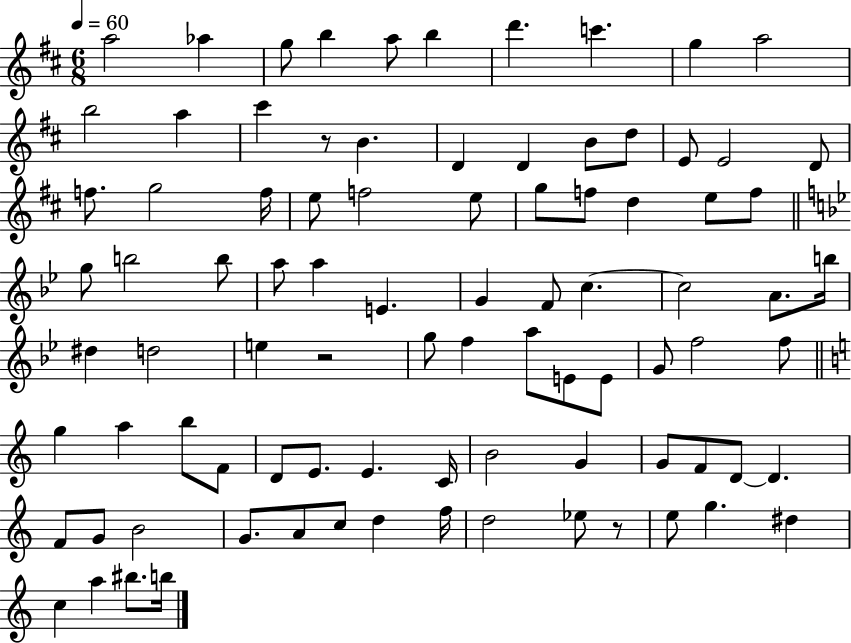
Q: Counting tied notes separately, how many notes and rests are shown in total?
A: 89